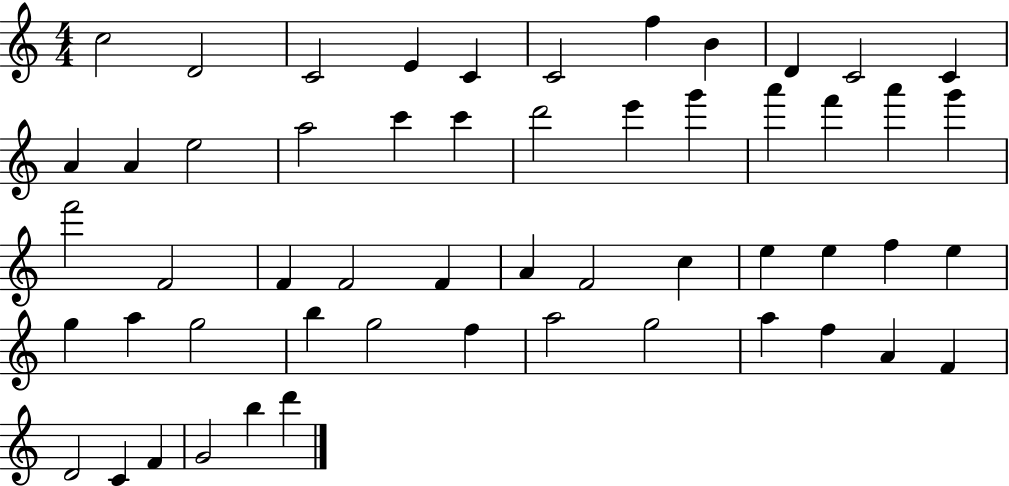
C5/h D4/h C4/h E4/q C4/q C4/h F5/q B4/q D4/q C4/h C4/q A4/q A4/q E5/h A5/h C6/q C6/q D6/h E6/q G6/q A6/q F6/q A6/q G6/q F6/h F4/h F4/q F4/h F4/q A4/q F4/h C5/q E5/q E5/q F5/q E5/q G5/q A5/q G5/h B5/q G5/h F5/q A5/h G5/h A5/q F5/q A4/q F4/q D4/h C4/q F4/q G4/h B5/q D6/q